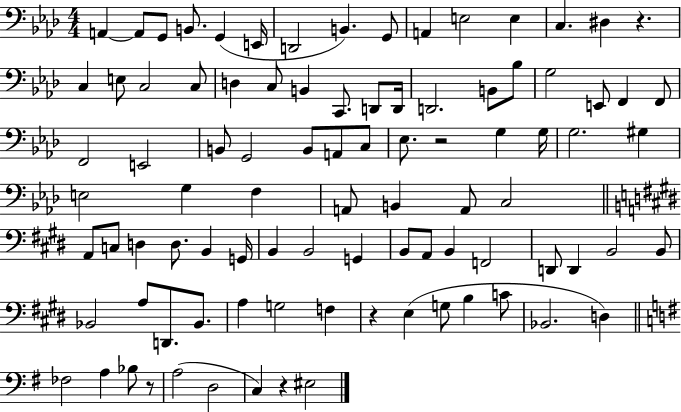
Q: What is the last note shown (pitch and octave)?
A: E#3